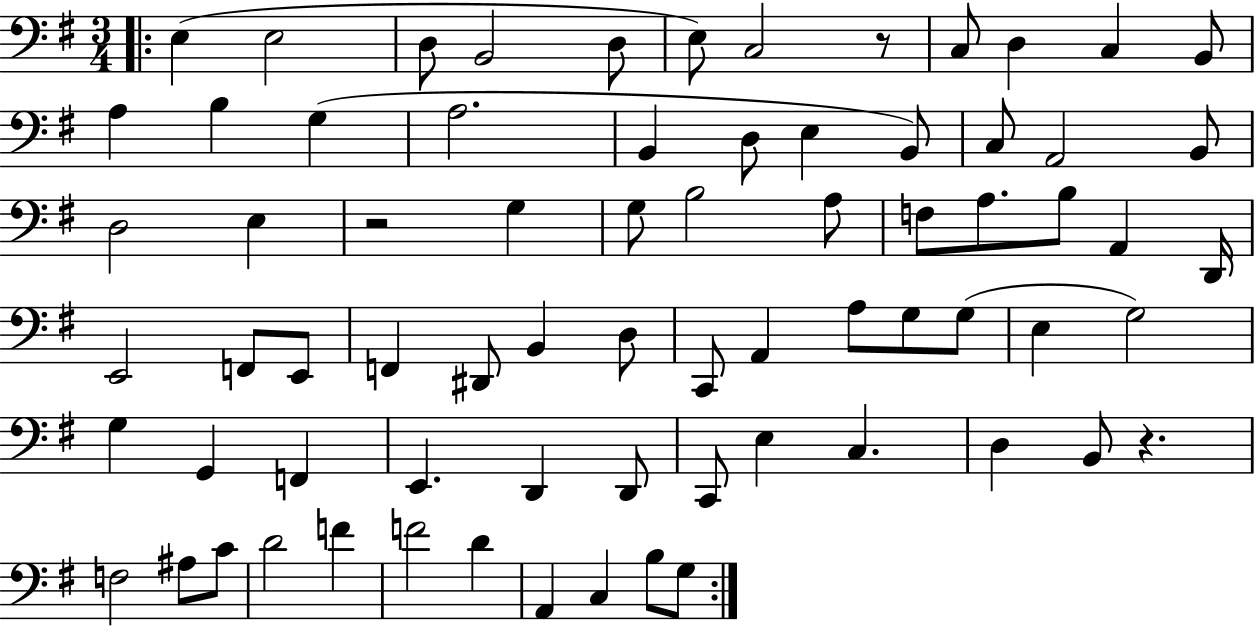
E3/q E3/h D3/e B2/h D3/e E3/e C3/h R/e C3/e D3/q C3/q B2/e A3/q B3/q G3/q A3/h. B2/q D3/e E3/q B2/e C3/e A2/h B2/e D3/h E3/q R/h G3/q G3/e B3/h A3/e F3/e A3/e. B3/e A2/q D2/s E2/h F2/e E2/e F2/q D#2/e B2/q D3/e C2/e A2/q A3/e G3/e G3/e E3/q G3/h G3/q G2/q F2/q E2/q. D2/q D2/e C2/e E3/q C3/q. D3/q B2/e R/q. F3/h A#3/e C4/e D4/h F4/q F4/h D4/q A2/q C3/q B3/e G3/e